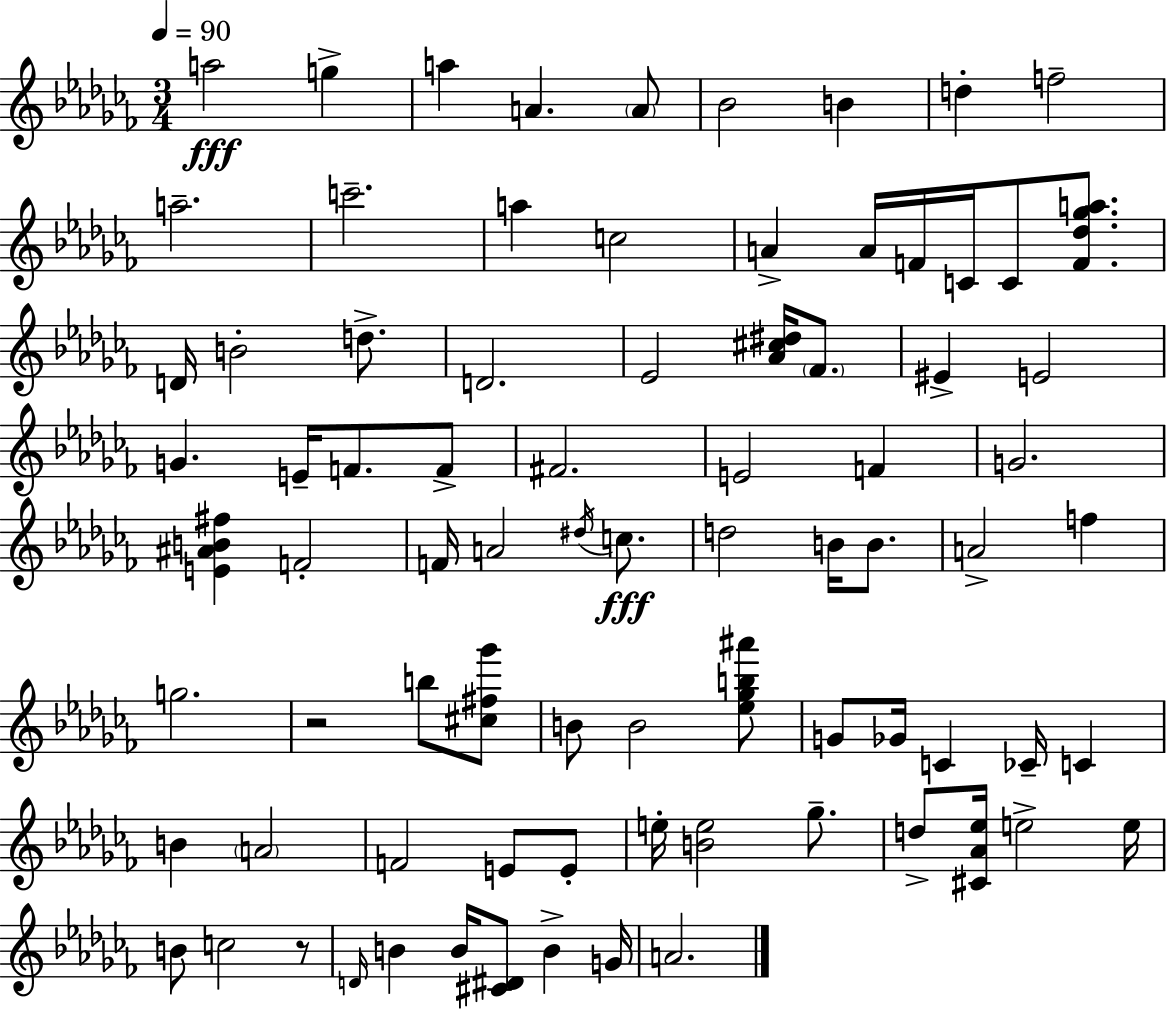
{
  \clef treble
  \numericTimeSignature
  \time 3/4
  \key aes \minor
  \tempo 4 = 90
  a''2\fff g''4-> | a''4 a'4. \parenthesize a'8 | bes'2 b'4 | d''4-. f''2-- | \break a''2.-- | c'''2.-- | a''4 c''2 | a'4-> a'16 f'16 c'16 c'8 <f' des'' ges'' a''>8. | \break d'16 b'2-. d''8.-> | d'2. | ees'2 <aes' cis'' dis''>16 \parenthesize fes'8. | eis'4-> e'2 | \break g'4. e'16-- f'8. f'8-> | fis'2. | e'2 f'4 | g'2. | \break <e' ais' b' fis''>4 f'2-. | f'16 a'2 \acciaccatura { dis''16 }\fff c''8. | d''2 b'16 b'8. | a'2-> f''4 | \break g''2. | r2 b''8 <cis'' fis'' ges'''>8 | b'8 b'2 <ees'' ges'' b'' ais'''>8 | g'8 ges'16 c'4 ces'16-- c'4 | \break b'4 \parenthesize a'2 | f'2 e'8 e'8-. | e''16-. <b' e''>2 ges''8.-- | d''8-> <cis' aes' ees''>16 e''2-> e''16 | \break b'8 c''2 r8 | \grace { d'16 } b'4 b'16 <cis' dis'>8 b'4-> g'16 | a'2. | \bar "|."
}